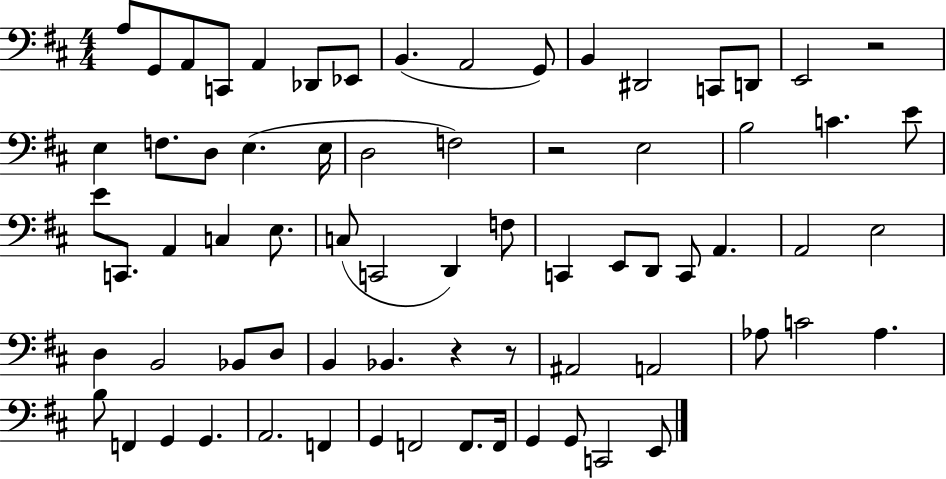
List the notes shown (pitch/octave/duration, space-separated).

A3/e G2/e A2/e C2/e A2/q Db2/e Eb2/e B2/q. A2/h G2/e B2/q D#2/h C2/e D2/e E2/h R/h E3/q F3/e. D3/e E3/q. E3/s D3/h F3/h R/h E3/h B3/h C4/q. E4/e E4/e C2/e. A2/q C3/q E3/e. C3/e C2/h D2/q F3/e C2/q E2/e D2/e C2/e A2/q. A2/h E3/h D3/q B2/h Bb2/e D3/e B2/q Bb2/q. R/q R/e A#2/h A2/h Ab3/e C4/h Ab3/q. B3/e F2/q G2/q G2/q. A2/h. F2/q G2/q F2/h F2/e. F2/s G2/q G2/e C2/h E2/e